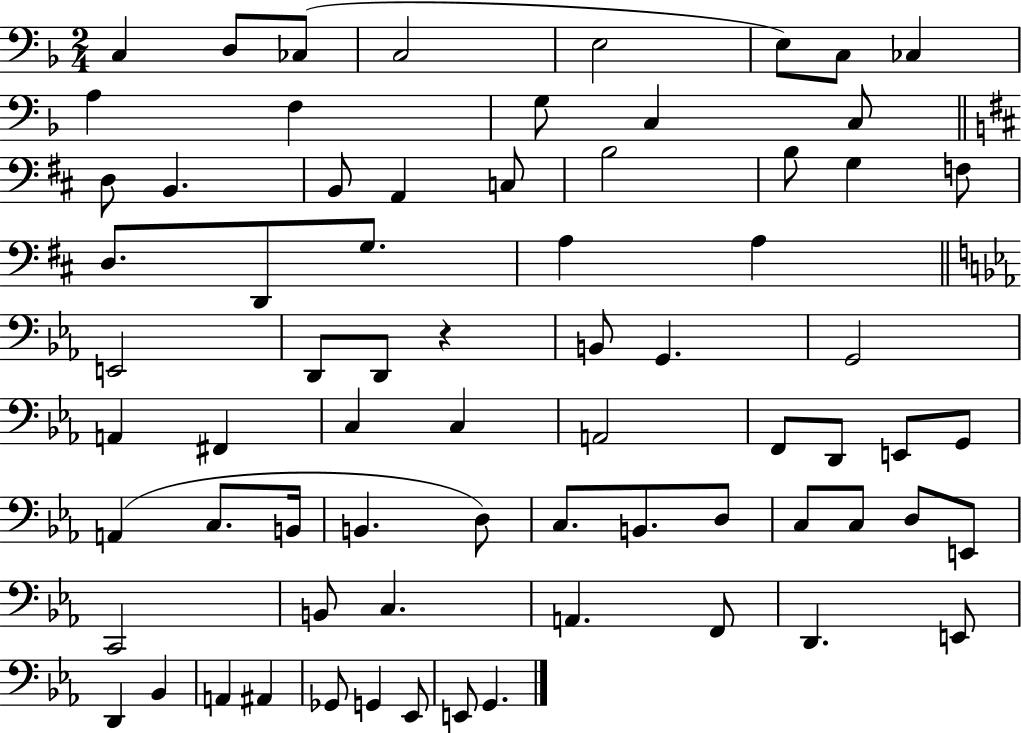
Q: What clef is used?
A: bass